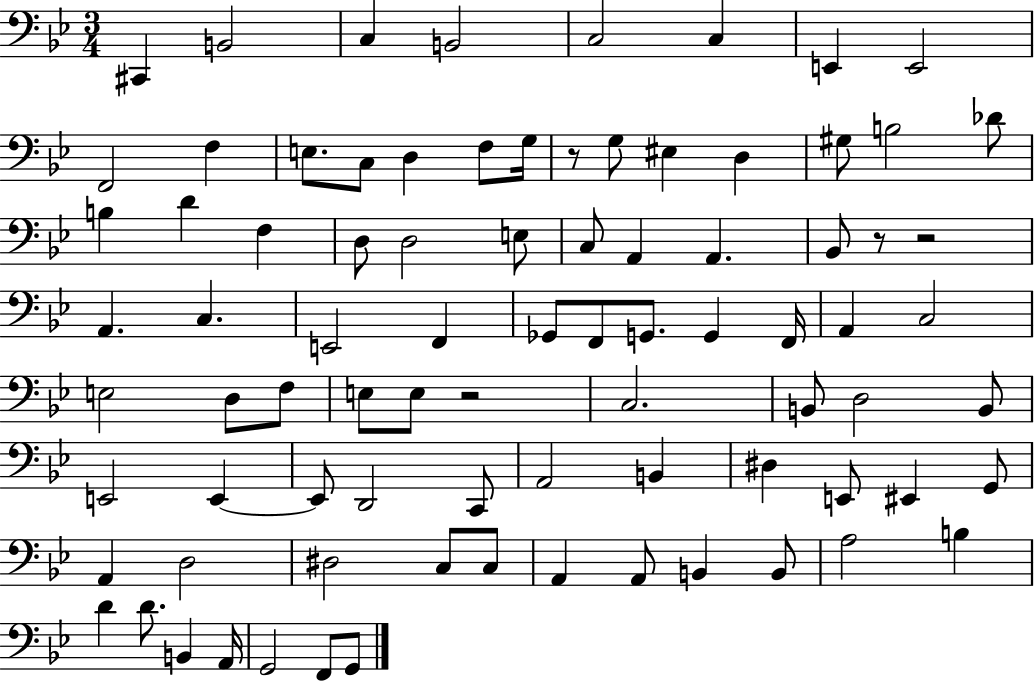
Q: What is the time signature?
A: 3/4